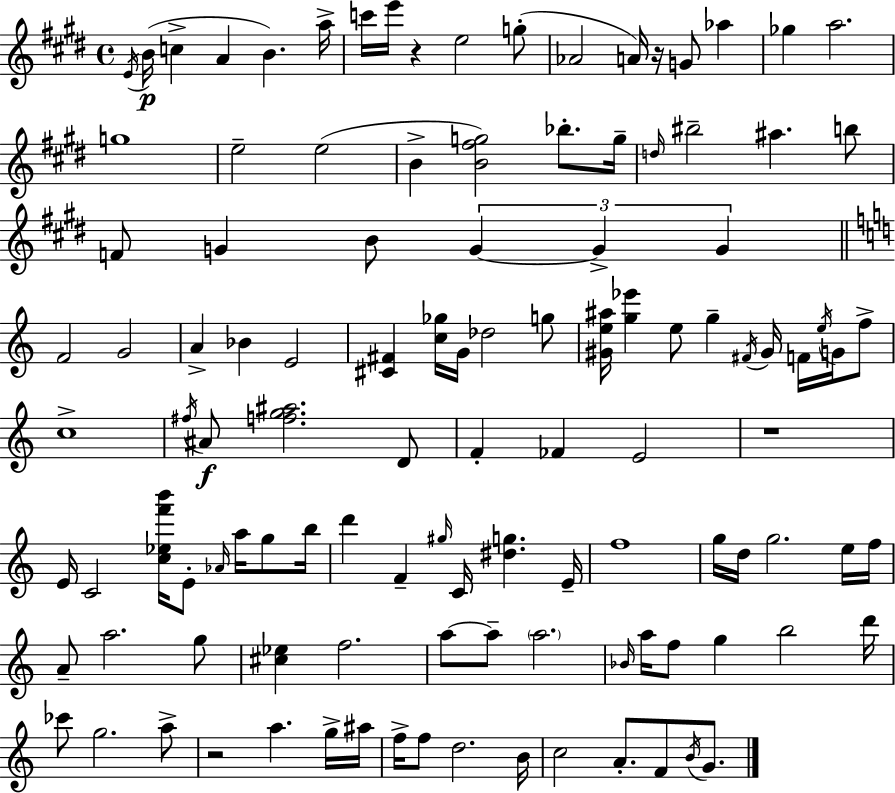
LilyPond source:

{
  \clef treble
  \time 4/4
  \defaultTimeSignature
  \key e \major
  \acciaccatura { e'16 }(\p b'16 c''4-> a'4 b'4.) a''16-> | c'''16 e'''16 r4 e''2 g''8-.( | aes'2 a'16) r16 g'8 aes''4 | ges''4 a''2. | \break g''1 | e''2-- e''2( | b'4-> <b' fis'' g''>2) bes''8.-. g''16-- | \grace { d''16 } bis''2-- ais''4. b''8 | \break f'8 g'4 b'8 \tuplet 3/2 { g'4~ g'4-> g'4 } | \bar "||" \break \key a \minor f'2 g'2 | a'4-> bes'4 e'2 | <cis' fis'>4 <c'' ges''>16 g'16 des''2 g''8 | <gis' e'' ais''>16 <g'' ees'''>4 e''8 g''4-- \acciaccatura { fis'16 } gis'16 f'16 \acciaccatura { e''16 } g'16 f''8-> | \break c''1-> | \acciaccatura { fis''16 } ais'8\f <f'' g'' ais''>2. d'8 | f'4-. fes'4 e'2 | r1 | \break e'16 c'2 <c'' ees'' f''' b'''>16 e'8-. \grace { aes'16 } a''16 g''8 b''16 | d'''4 f'4-- \grace { gis''16 } c'16 <dis'' g''>4. e'16-- | f''1 | g''16 d''16 g''2. e''16 f''16 | \break a'8-- a''2. g''8 | <cis'' ees''>4 f''2. | a''8~ a''8-- \parenthesize a''2. | \grace { bes'16 } a''16 f''8 g''4 b''2 d'''16 | \break ces'''8 g''2. a''8-> | r2 a''4. g''16-> ais''16 | f''16-> f''8 d''2. b'16 | c''2 a'8.-. f'8 \acciaccatura { b'16 } g'8. | \break \bar "|."
}